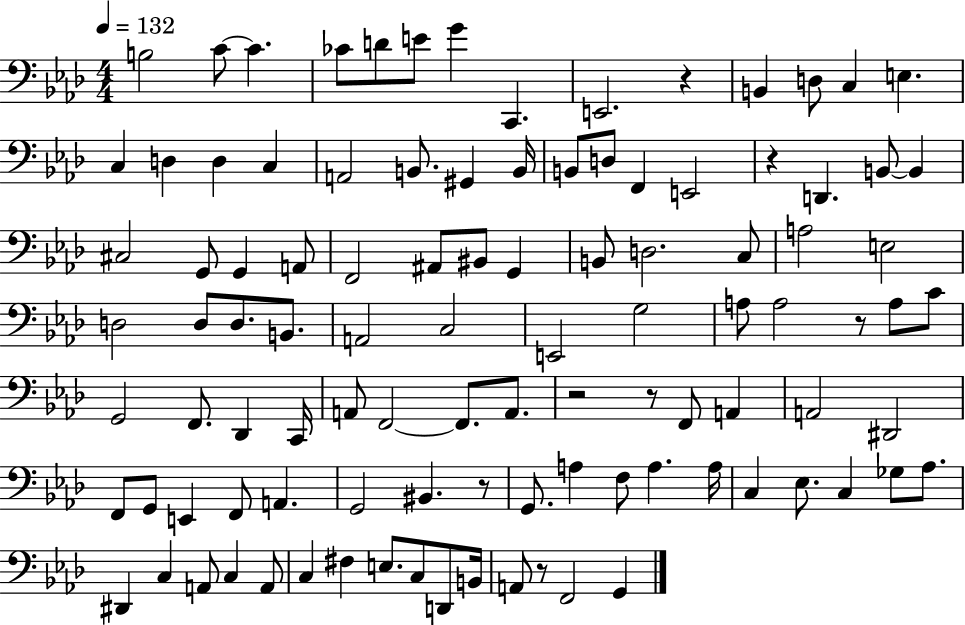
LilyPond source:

{
  \clef bass
  \numericTimeSignature
  \time 4/4
  \key aes \major
  \tempo 4 = 132
  b2 c'8~ c'4. | ces'8 d'8 e'8 g'4 c,4. | e,2. r4 | b,4 d8 c4 e4. | \break c4 d4 d4 c4 | a,2 b,8. gis,4 b,16 | b,8 d8 f,4 e,2 | r4 d,4. b,8~ b,4 | \break cis2 g,8 g,4 a,8 | f,2 ais,8 bis,8 g,4 | b,8 d2. c8 | a2 e2 | \break d2 d8 d8. b,8. | a,2 c2 | e,2 g2 | a8 a2 r8 a8 c'8 | \break g,2 f,8. des,4 c,16 | a,8 f,2~ f,8. a,8. | r2 r8 f,8 a,4 | a,2 dis,2 | \break f,8 g,8 e,4 f,8 a,4. | g,2 bis,4. r8 | g,8. a4 f8 a4. a16 | c4 ees8. c4 ges8 aes8. | \break dis,4 c4 a,8 c4 a,8 | c4 fis4 e8. c8 d,8 b,16 | a,8 r8 f,2 g,4 | \bar "|."
}